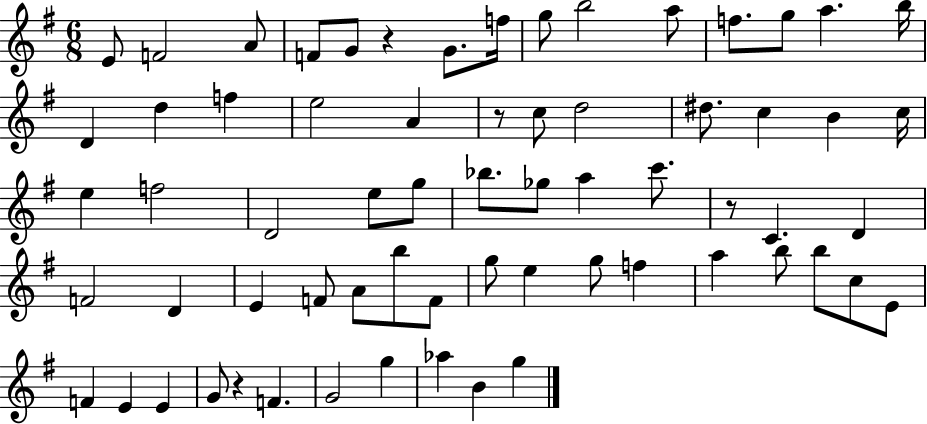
{
  \clef treble
  \numericTimeSignature
  \time 6/8
  \key g \major
  e'8 f'2 a'8 | f'8 g'8 r4 g'8. f''16 | g''8 b''2 a''8 | f''8. g''8 a''4. b''16 | \break d'4 d''4 f''4 | e''2 a'4 | r8 c''8 d''2 | dis''8. c''4 b'4 c''16 | \break e''4 f''2 | d'2 e''8 g''8 | bes''8. ges''8 a''4 c'''8. | r8 c'4. d'4 | \break f'2 d'4 | e'4 f'8 a'8 b''8 f'8 | g''8 e''4 g''8 f''4 | a''4 b''8 b''8 c''8 e'8 | \break f'4 e'4 e'4 | g'8 r4 f'4. | g'2 g''4 | aes''4 b'4 g''4 | \break \bar "|."
}